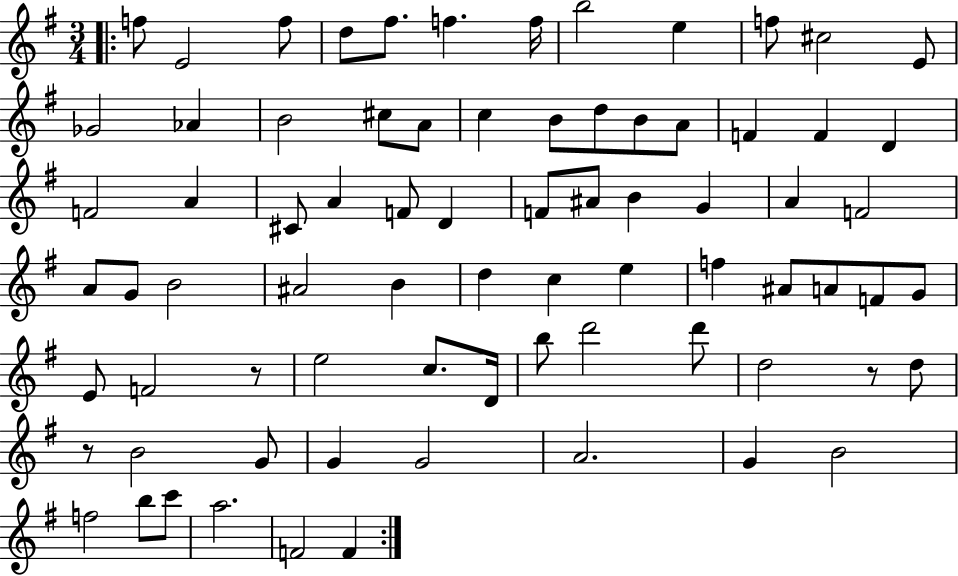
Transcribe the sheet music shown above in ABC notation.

X:1
T:
M:3/4
L:1/8
K:G
|: =f E4 =f | d f3/2 =f3 =f/2 | b4 e2 | =f ^c4 E |
_G4 _A2 | B4 ^c A | c2 B d B A | =F2 =F2 D2 |
=F4 A2 | ^C A2 =F D2 | =F ^A B2 G2 | A2 =F4 |
A G B4 | ^A4 B2 | d2 c2 e2 | =f2 ^A =A =F G |
E =F4 z | e4 c3/2 D/2 | b d'4 d' | d4 z d |
z B4 G | G2 G4 | A6 | G2 B4 |
=f4 b c' | a6 | =F4 =F2 :|